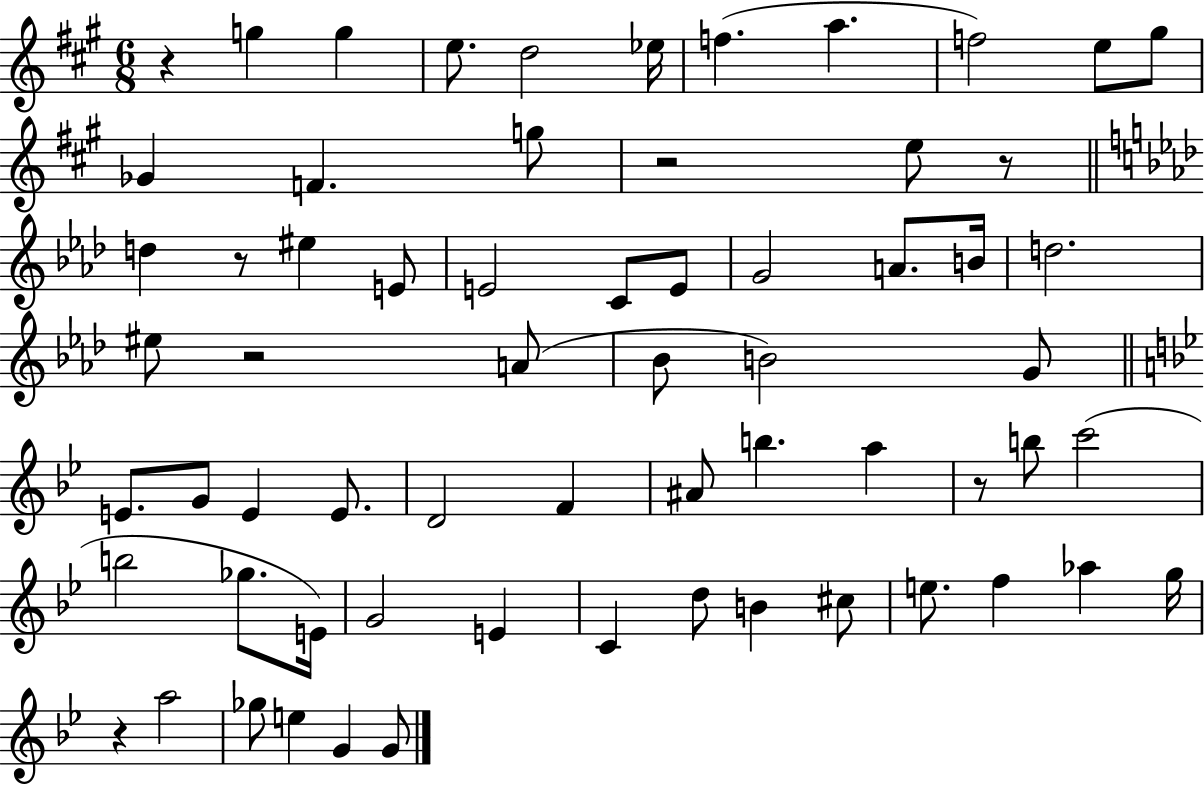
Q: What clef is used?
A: treble